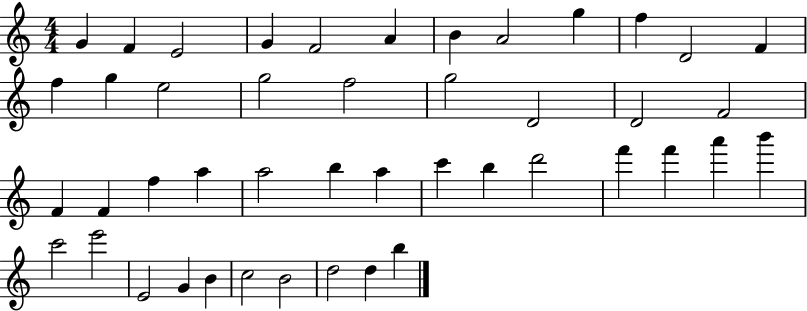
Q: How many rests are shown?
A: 0